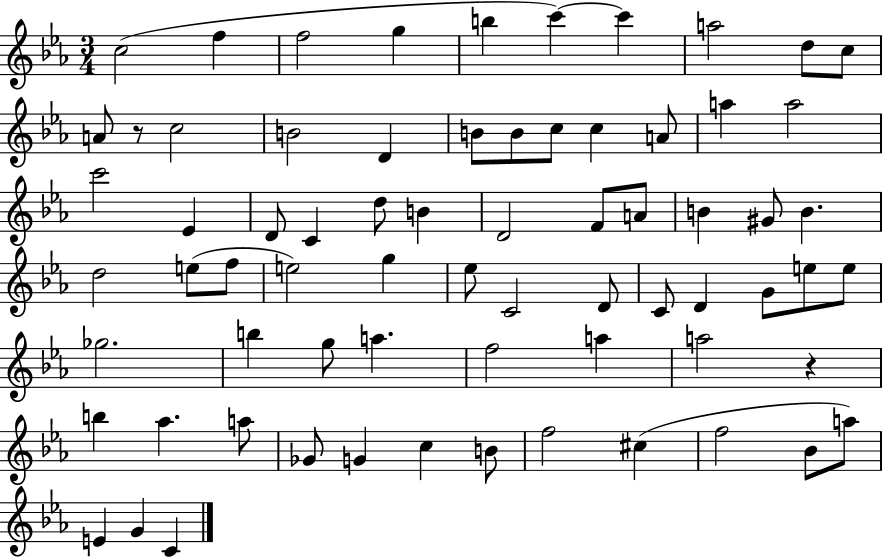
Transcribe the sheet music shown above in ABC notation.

X:1
T:
M:3/4
L:1/8
K:Eb
(c4 f2 | f4 g2 | =b2 c'2-) c'2 | =a4 d c |
=A z c4 | =B4 D2 | =B =B c c2 =A | =a2 =a4 |
c'4 E2 | D C2 d =B2 | D4 F =A | =B2 ^G =B3 |
d4 (=e f | =e4) g2 | e C4 D | C D2 G =e =e |
_g6 | =b2 g =a3 | f4 =a2 | =a4 z2 |
=b2 a3 =a | _G =G2 c2 =B | f4 (^c2 | f4 B =a) |
=E2 G2 C2 |]